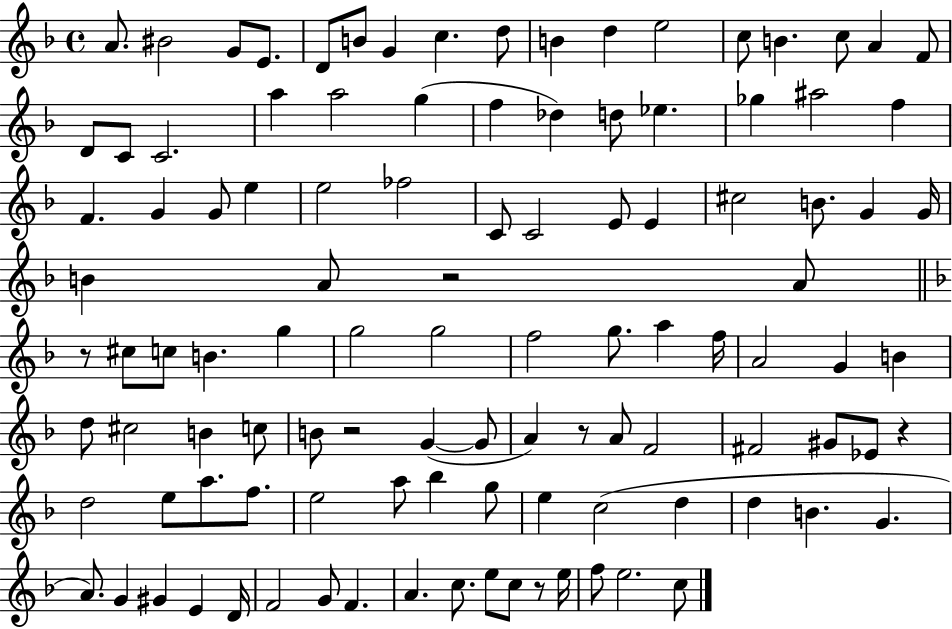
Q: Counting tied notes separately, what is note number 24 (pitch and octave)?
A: F5